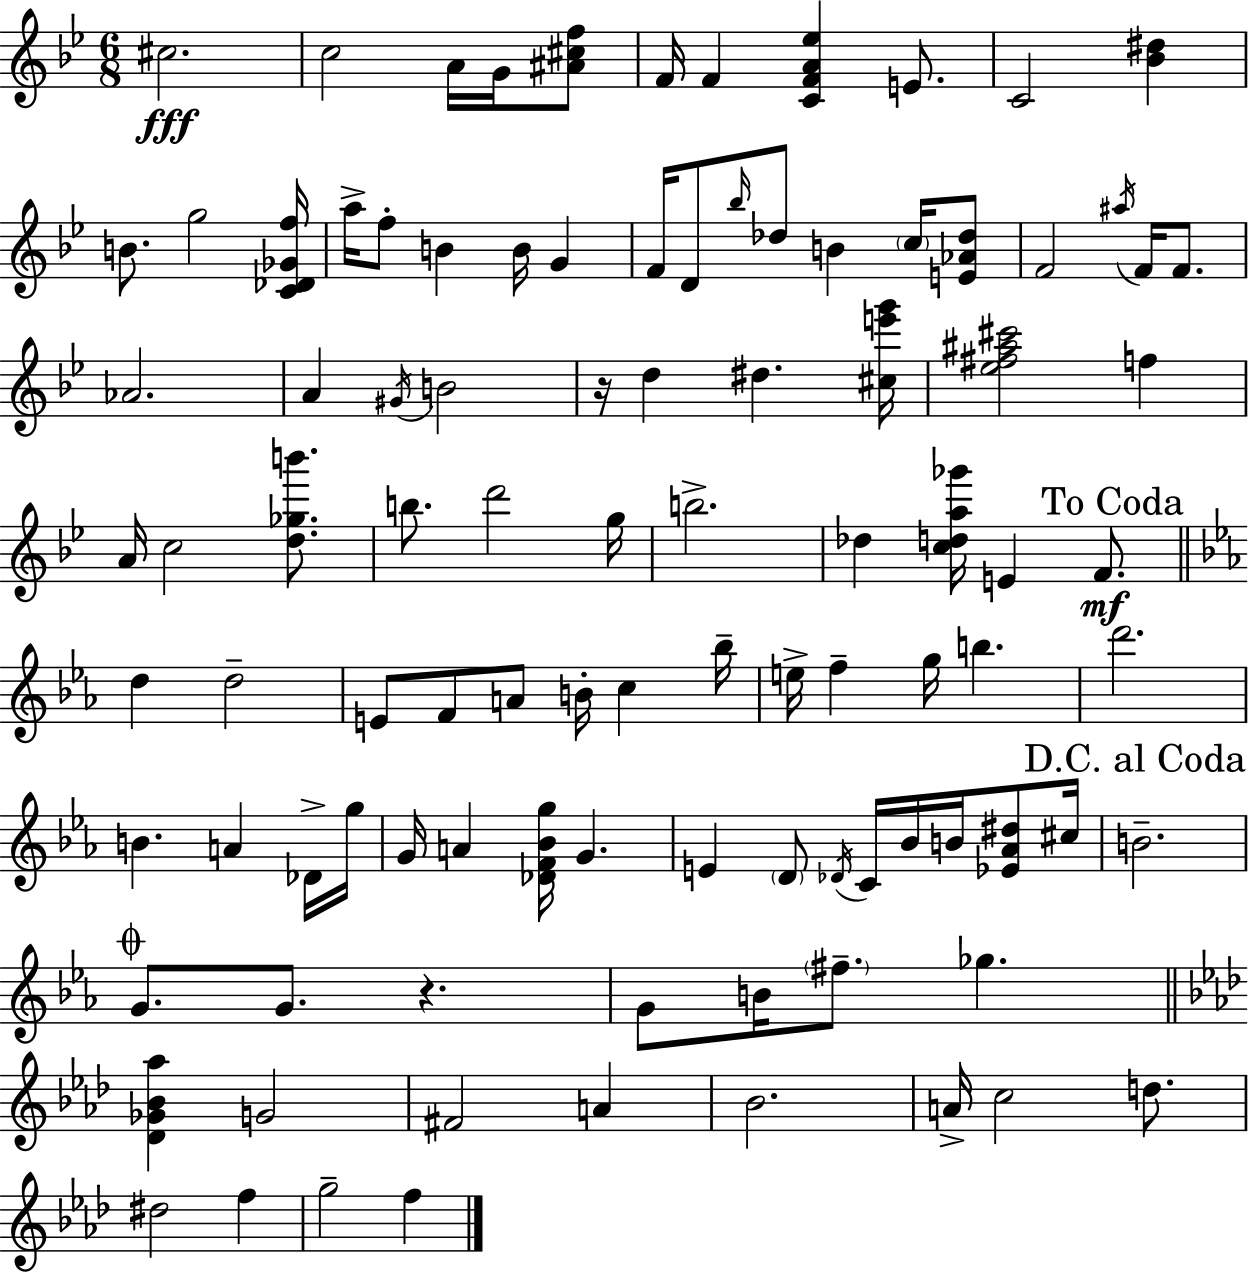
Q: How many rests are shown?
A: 2